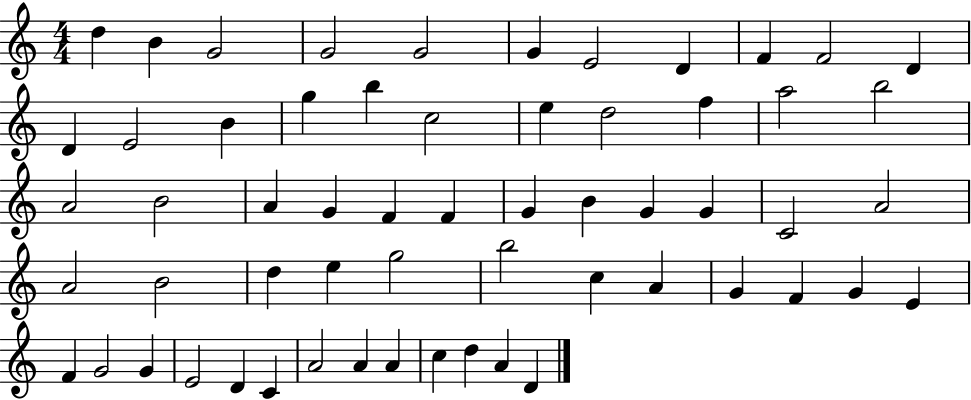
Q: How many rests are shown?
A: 0